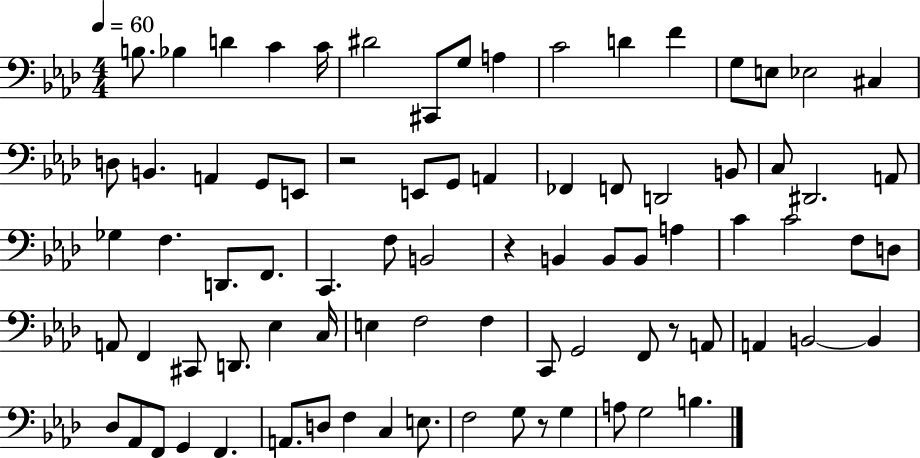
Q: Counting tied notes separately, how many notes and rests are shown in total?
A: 82